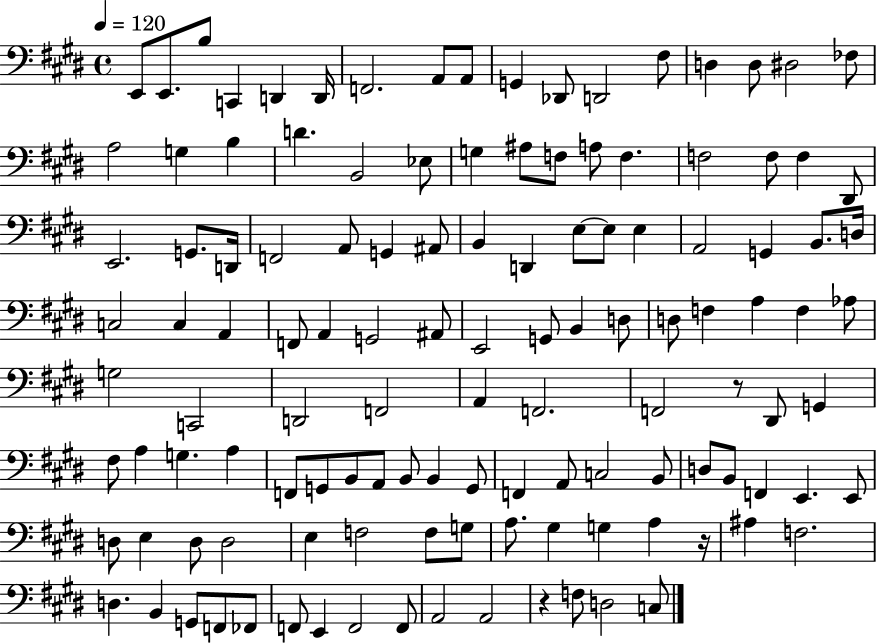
{
  \clef bass
  \time 4/4
  \defaultTimeSignature
  \key e \major
  \tempo 4 = 120
  e,8 e,8. b8 c,4 d,4 d,16 | f,2. a,8 a,8 | g,4 des,8 d,2 fis8 | d4 d8 dis2 fes8 | \break a2 g4 b4 | d'4. b,2 ees8 | g4 ais8 f8 a8 f4. | f2 f8 f4 dis,8 | \break e,2. g,8. d,16 | f,2 a,8 g,4 ais,8 | b,4 d,4 e8~ e8 e4 | a,2 g,4 b,8. d16 | \break c2 c4 a,4 | f,8 a,4 g,2 ais,8 | e,2 g,8 b,4 d8 | d8 f4 a4 f4 aes8 | \break g2 c,2 | d,2 f,2 | a,4 f,2. | f,2 r8 dis,8 g,4 | \break fis8 a4 g4. a4 | f,8 g,8 b,8 a,8 b,8 b,4 g,8 | f,4 a,8 c2 b,8 | d8 b,8 f,4 e,4. e,8 | \break d8 e4 d8 d2 | e4 f2 f8 g8 | a8. gis4 g4 a4 r16 | ais4 f2. | \break d4. b,4 g,8 f,8 fes,8 | f,8 e,4 f,2 f,8 | a,2 a,2 | r4 f8 d2 c8 | \break \bar "|."
}